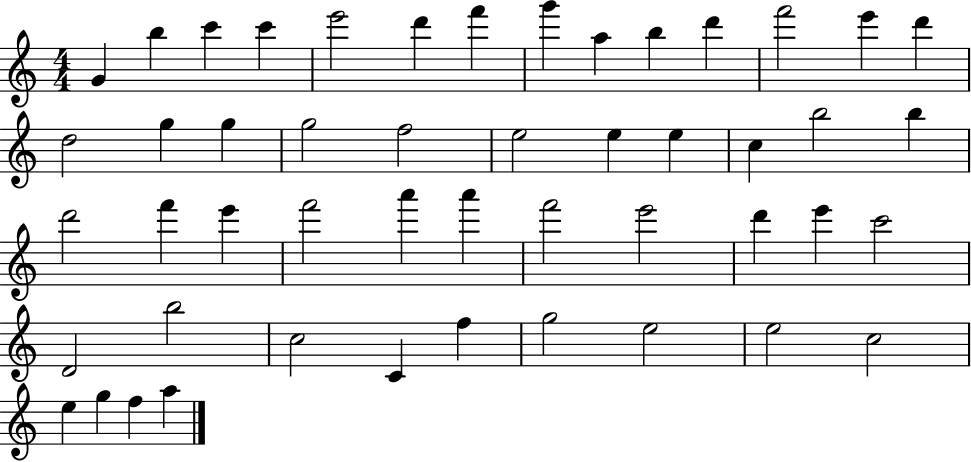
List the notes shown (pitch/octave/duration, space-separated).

G4/q B5/q C6/q C6/q E6/h D6/q F6/q G6/q A5/q B5/q D6/q F6/h E6/q D6/q D5/h G5/q G5/q G5/h F5/h E5/h E5/q E5/q C5/q B5/h B5/q D6/h F6/q E6/q F6/h A6/q A6/q F6/h E6/h D6/q E6/q C6/h D4/h B5/h C5/h C4/q F5/q G5/h E5/h E5/h C5/h E5/q G5/q F5/q A5/q